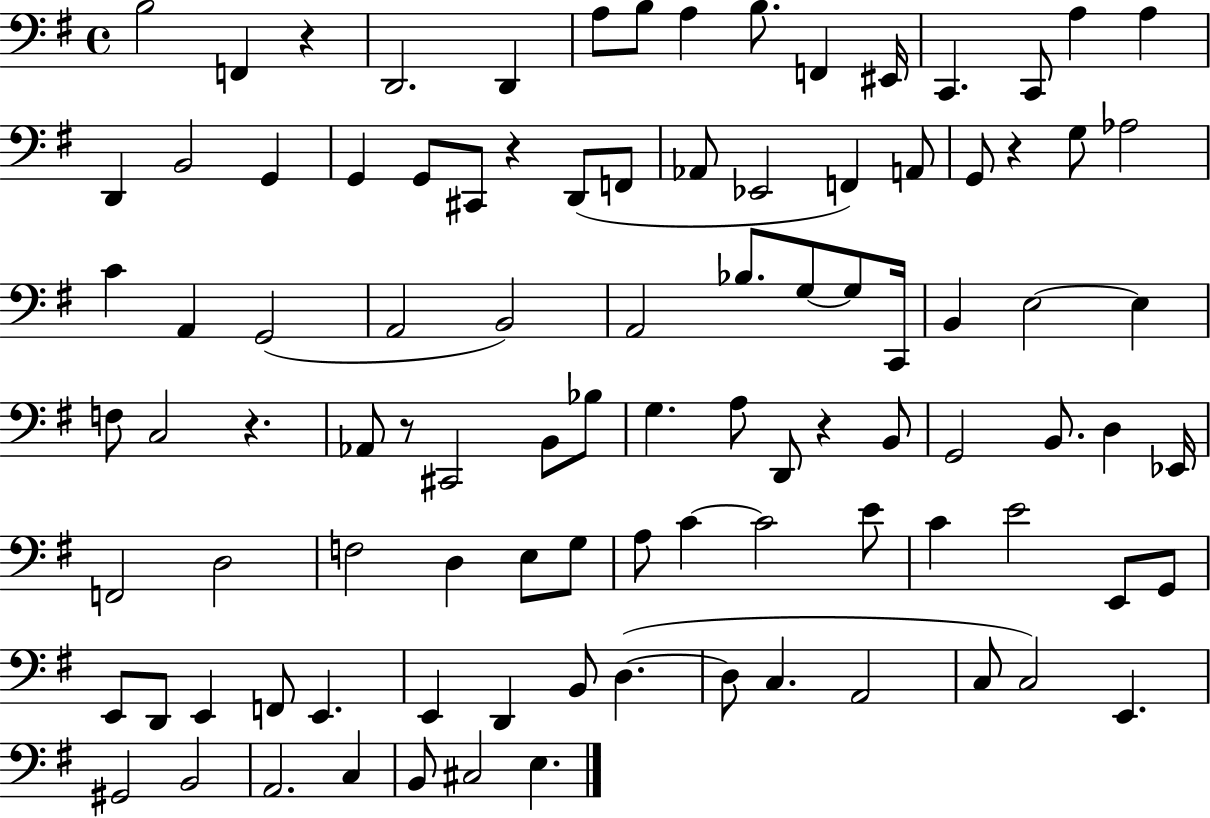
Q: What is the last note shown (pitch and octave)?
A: E3